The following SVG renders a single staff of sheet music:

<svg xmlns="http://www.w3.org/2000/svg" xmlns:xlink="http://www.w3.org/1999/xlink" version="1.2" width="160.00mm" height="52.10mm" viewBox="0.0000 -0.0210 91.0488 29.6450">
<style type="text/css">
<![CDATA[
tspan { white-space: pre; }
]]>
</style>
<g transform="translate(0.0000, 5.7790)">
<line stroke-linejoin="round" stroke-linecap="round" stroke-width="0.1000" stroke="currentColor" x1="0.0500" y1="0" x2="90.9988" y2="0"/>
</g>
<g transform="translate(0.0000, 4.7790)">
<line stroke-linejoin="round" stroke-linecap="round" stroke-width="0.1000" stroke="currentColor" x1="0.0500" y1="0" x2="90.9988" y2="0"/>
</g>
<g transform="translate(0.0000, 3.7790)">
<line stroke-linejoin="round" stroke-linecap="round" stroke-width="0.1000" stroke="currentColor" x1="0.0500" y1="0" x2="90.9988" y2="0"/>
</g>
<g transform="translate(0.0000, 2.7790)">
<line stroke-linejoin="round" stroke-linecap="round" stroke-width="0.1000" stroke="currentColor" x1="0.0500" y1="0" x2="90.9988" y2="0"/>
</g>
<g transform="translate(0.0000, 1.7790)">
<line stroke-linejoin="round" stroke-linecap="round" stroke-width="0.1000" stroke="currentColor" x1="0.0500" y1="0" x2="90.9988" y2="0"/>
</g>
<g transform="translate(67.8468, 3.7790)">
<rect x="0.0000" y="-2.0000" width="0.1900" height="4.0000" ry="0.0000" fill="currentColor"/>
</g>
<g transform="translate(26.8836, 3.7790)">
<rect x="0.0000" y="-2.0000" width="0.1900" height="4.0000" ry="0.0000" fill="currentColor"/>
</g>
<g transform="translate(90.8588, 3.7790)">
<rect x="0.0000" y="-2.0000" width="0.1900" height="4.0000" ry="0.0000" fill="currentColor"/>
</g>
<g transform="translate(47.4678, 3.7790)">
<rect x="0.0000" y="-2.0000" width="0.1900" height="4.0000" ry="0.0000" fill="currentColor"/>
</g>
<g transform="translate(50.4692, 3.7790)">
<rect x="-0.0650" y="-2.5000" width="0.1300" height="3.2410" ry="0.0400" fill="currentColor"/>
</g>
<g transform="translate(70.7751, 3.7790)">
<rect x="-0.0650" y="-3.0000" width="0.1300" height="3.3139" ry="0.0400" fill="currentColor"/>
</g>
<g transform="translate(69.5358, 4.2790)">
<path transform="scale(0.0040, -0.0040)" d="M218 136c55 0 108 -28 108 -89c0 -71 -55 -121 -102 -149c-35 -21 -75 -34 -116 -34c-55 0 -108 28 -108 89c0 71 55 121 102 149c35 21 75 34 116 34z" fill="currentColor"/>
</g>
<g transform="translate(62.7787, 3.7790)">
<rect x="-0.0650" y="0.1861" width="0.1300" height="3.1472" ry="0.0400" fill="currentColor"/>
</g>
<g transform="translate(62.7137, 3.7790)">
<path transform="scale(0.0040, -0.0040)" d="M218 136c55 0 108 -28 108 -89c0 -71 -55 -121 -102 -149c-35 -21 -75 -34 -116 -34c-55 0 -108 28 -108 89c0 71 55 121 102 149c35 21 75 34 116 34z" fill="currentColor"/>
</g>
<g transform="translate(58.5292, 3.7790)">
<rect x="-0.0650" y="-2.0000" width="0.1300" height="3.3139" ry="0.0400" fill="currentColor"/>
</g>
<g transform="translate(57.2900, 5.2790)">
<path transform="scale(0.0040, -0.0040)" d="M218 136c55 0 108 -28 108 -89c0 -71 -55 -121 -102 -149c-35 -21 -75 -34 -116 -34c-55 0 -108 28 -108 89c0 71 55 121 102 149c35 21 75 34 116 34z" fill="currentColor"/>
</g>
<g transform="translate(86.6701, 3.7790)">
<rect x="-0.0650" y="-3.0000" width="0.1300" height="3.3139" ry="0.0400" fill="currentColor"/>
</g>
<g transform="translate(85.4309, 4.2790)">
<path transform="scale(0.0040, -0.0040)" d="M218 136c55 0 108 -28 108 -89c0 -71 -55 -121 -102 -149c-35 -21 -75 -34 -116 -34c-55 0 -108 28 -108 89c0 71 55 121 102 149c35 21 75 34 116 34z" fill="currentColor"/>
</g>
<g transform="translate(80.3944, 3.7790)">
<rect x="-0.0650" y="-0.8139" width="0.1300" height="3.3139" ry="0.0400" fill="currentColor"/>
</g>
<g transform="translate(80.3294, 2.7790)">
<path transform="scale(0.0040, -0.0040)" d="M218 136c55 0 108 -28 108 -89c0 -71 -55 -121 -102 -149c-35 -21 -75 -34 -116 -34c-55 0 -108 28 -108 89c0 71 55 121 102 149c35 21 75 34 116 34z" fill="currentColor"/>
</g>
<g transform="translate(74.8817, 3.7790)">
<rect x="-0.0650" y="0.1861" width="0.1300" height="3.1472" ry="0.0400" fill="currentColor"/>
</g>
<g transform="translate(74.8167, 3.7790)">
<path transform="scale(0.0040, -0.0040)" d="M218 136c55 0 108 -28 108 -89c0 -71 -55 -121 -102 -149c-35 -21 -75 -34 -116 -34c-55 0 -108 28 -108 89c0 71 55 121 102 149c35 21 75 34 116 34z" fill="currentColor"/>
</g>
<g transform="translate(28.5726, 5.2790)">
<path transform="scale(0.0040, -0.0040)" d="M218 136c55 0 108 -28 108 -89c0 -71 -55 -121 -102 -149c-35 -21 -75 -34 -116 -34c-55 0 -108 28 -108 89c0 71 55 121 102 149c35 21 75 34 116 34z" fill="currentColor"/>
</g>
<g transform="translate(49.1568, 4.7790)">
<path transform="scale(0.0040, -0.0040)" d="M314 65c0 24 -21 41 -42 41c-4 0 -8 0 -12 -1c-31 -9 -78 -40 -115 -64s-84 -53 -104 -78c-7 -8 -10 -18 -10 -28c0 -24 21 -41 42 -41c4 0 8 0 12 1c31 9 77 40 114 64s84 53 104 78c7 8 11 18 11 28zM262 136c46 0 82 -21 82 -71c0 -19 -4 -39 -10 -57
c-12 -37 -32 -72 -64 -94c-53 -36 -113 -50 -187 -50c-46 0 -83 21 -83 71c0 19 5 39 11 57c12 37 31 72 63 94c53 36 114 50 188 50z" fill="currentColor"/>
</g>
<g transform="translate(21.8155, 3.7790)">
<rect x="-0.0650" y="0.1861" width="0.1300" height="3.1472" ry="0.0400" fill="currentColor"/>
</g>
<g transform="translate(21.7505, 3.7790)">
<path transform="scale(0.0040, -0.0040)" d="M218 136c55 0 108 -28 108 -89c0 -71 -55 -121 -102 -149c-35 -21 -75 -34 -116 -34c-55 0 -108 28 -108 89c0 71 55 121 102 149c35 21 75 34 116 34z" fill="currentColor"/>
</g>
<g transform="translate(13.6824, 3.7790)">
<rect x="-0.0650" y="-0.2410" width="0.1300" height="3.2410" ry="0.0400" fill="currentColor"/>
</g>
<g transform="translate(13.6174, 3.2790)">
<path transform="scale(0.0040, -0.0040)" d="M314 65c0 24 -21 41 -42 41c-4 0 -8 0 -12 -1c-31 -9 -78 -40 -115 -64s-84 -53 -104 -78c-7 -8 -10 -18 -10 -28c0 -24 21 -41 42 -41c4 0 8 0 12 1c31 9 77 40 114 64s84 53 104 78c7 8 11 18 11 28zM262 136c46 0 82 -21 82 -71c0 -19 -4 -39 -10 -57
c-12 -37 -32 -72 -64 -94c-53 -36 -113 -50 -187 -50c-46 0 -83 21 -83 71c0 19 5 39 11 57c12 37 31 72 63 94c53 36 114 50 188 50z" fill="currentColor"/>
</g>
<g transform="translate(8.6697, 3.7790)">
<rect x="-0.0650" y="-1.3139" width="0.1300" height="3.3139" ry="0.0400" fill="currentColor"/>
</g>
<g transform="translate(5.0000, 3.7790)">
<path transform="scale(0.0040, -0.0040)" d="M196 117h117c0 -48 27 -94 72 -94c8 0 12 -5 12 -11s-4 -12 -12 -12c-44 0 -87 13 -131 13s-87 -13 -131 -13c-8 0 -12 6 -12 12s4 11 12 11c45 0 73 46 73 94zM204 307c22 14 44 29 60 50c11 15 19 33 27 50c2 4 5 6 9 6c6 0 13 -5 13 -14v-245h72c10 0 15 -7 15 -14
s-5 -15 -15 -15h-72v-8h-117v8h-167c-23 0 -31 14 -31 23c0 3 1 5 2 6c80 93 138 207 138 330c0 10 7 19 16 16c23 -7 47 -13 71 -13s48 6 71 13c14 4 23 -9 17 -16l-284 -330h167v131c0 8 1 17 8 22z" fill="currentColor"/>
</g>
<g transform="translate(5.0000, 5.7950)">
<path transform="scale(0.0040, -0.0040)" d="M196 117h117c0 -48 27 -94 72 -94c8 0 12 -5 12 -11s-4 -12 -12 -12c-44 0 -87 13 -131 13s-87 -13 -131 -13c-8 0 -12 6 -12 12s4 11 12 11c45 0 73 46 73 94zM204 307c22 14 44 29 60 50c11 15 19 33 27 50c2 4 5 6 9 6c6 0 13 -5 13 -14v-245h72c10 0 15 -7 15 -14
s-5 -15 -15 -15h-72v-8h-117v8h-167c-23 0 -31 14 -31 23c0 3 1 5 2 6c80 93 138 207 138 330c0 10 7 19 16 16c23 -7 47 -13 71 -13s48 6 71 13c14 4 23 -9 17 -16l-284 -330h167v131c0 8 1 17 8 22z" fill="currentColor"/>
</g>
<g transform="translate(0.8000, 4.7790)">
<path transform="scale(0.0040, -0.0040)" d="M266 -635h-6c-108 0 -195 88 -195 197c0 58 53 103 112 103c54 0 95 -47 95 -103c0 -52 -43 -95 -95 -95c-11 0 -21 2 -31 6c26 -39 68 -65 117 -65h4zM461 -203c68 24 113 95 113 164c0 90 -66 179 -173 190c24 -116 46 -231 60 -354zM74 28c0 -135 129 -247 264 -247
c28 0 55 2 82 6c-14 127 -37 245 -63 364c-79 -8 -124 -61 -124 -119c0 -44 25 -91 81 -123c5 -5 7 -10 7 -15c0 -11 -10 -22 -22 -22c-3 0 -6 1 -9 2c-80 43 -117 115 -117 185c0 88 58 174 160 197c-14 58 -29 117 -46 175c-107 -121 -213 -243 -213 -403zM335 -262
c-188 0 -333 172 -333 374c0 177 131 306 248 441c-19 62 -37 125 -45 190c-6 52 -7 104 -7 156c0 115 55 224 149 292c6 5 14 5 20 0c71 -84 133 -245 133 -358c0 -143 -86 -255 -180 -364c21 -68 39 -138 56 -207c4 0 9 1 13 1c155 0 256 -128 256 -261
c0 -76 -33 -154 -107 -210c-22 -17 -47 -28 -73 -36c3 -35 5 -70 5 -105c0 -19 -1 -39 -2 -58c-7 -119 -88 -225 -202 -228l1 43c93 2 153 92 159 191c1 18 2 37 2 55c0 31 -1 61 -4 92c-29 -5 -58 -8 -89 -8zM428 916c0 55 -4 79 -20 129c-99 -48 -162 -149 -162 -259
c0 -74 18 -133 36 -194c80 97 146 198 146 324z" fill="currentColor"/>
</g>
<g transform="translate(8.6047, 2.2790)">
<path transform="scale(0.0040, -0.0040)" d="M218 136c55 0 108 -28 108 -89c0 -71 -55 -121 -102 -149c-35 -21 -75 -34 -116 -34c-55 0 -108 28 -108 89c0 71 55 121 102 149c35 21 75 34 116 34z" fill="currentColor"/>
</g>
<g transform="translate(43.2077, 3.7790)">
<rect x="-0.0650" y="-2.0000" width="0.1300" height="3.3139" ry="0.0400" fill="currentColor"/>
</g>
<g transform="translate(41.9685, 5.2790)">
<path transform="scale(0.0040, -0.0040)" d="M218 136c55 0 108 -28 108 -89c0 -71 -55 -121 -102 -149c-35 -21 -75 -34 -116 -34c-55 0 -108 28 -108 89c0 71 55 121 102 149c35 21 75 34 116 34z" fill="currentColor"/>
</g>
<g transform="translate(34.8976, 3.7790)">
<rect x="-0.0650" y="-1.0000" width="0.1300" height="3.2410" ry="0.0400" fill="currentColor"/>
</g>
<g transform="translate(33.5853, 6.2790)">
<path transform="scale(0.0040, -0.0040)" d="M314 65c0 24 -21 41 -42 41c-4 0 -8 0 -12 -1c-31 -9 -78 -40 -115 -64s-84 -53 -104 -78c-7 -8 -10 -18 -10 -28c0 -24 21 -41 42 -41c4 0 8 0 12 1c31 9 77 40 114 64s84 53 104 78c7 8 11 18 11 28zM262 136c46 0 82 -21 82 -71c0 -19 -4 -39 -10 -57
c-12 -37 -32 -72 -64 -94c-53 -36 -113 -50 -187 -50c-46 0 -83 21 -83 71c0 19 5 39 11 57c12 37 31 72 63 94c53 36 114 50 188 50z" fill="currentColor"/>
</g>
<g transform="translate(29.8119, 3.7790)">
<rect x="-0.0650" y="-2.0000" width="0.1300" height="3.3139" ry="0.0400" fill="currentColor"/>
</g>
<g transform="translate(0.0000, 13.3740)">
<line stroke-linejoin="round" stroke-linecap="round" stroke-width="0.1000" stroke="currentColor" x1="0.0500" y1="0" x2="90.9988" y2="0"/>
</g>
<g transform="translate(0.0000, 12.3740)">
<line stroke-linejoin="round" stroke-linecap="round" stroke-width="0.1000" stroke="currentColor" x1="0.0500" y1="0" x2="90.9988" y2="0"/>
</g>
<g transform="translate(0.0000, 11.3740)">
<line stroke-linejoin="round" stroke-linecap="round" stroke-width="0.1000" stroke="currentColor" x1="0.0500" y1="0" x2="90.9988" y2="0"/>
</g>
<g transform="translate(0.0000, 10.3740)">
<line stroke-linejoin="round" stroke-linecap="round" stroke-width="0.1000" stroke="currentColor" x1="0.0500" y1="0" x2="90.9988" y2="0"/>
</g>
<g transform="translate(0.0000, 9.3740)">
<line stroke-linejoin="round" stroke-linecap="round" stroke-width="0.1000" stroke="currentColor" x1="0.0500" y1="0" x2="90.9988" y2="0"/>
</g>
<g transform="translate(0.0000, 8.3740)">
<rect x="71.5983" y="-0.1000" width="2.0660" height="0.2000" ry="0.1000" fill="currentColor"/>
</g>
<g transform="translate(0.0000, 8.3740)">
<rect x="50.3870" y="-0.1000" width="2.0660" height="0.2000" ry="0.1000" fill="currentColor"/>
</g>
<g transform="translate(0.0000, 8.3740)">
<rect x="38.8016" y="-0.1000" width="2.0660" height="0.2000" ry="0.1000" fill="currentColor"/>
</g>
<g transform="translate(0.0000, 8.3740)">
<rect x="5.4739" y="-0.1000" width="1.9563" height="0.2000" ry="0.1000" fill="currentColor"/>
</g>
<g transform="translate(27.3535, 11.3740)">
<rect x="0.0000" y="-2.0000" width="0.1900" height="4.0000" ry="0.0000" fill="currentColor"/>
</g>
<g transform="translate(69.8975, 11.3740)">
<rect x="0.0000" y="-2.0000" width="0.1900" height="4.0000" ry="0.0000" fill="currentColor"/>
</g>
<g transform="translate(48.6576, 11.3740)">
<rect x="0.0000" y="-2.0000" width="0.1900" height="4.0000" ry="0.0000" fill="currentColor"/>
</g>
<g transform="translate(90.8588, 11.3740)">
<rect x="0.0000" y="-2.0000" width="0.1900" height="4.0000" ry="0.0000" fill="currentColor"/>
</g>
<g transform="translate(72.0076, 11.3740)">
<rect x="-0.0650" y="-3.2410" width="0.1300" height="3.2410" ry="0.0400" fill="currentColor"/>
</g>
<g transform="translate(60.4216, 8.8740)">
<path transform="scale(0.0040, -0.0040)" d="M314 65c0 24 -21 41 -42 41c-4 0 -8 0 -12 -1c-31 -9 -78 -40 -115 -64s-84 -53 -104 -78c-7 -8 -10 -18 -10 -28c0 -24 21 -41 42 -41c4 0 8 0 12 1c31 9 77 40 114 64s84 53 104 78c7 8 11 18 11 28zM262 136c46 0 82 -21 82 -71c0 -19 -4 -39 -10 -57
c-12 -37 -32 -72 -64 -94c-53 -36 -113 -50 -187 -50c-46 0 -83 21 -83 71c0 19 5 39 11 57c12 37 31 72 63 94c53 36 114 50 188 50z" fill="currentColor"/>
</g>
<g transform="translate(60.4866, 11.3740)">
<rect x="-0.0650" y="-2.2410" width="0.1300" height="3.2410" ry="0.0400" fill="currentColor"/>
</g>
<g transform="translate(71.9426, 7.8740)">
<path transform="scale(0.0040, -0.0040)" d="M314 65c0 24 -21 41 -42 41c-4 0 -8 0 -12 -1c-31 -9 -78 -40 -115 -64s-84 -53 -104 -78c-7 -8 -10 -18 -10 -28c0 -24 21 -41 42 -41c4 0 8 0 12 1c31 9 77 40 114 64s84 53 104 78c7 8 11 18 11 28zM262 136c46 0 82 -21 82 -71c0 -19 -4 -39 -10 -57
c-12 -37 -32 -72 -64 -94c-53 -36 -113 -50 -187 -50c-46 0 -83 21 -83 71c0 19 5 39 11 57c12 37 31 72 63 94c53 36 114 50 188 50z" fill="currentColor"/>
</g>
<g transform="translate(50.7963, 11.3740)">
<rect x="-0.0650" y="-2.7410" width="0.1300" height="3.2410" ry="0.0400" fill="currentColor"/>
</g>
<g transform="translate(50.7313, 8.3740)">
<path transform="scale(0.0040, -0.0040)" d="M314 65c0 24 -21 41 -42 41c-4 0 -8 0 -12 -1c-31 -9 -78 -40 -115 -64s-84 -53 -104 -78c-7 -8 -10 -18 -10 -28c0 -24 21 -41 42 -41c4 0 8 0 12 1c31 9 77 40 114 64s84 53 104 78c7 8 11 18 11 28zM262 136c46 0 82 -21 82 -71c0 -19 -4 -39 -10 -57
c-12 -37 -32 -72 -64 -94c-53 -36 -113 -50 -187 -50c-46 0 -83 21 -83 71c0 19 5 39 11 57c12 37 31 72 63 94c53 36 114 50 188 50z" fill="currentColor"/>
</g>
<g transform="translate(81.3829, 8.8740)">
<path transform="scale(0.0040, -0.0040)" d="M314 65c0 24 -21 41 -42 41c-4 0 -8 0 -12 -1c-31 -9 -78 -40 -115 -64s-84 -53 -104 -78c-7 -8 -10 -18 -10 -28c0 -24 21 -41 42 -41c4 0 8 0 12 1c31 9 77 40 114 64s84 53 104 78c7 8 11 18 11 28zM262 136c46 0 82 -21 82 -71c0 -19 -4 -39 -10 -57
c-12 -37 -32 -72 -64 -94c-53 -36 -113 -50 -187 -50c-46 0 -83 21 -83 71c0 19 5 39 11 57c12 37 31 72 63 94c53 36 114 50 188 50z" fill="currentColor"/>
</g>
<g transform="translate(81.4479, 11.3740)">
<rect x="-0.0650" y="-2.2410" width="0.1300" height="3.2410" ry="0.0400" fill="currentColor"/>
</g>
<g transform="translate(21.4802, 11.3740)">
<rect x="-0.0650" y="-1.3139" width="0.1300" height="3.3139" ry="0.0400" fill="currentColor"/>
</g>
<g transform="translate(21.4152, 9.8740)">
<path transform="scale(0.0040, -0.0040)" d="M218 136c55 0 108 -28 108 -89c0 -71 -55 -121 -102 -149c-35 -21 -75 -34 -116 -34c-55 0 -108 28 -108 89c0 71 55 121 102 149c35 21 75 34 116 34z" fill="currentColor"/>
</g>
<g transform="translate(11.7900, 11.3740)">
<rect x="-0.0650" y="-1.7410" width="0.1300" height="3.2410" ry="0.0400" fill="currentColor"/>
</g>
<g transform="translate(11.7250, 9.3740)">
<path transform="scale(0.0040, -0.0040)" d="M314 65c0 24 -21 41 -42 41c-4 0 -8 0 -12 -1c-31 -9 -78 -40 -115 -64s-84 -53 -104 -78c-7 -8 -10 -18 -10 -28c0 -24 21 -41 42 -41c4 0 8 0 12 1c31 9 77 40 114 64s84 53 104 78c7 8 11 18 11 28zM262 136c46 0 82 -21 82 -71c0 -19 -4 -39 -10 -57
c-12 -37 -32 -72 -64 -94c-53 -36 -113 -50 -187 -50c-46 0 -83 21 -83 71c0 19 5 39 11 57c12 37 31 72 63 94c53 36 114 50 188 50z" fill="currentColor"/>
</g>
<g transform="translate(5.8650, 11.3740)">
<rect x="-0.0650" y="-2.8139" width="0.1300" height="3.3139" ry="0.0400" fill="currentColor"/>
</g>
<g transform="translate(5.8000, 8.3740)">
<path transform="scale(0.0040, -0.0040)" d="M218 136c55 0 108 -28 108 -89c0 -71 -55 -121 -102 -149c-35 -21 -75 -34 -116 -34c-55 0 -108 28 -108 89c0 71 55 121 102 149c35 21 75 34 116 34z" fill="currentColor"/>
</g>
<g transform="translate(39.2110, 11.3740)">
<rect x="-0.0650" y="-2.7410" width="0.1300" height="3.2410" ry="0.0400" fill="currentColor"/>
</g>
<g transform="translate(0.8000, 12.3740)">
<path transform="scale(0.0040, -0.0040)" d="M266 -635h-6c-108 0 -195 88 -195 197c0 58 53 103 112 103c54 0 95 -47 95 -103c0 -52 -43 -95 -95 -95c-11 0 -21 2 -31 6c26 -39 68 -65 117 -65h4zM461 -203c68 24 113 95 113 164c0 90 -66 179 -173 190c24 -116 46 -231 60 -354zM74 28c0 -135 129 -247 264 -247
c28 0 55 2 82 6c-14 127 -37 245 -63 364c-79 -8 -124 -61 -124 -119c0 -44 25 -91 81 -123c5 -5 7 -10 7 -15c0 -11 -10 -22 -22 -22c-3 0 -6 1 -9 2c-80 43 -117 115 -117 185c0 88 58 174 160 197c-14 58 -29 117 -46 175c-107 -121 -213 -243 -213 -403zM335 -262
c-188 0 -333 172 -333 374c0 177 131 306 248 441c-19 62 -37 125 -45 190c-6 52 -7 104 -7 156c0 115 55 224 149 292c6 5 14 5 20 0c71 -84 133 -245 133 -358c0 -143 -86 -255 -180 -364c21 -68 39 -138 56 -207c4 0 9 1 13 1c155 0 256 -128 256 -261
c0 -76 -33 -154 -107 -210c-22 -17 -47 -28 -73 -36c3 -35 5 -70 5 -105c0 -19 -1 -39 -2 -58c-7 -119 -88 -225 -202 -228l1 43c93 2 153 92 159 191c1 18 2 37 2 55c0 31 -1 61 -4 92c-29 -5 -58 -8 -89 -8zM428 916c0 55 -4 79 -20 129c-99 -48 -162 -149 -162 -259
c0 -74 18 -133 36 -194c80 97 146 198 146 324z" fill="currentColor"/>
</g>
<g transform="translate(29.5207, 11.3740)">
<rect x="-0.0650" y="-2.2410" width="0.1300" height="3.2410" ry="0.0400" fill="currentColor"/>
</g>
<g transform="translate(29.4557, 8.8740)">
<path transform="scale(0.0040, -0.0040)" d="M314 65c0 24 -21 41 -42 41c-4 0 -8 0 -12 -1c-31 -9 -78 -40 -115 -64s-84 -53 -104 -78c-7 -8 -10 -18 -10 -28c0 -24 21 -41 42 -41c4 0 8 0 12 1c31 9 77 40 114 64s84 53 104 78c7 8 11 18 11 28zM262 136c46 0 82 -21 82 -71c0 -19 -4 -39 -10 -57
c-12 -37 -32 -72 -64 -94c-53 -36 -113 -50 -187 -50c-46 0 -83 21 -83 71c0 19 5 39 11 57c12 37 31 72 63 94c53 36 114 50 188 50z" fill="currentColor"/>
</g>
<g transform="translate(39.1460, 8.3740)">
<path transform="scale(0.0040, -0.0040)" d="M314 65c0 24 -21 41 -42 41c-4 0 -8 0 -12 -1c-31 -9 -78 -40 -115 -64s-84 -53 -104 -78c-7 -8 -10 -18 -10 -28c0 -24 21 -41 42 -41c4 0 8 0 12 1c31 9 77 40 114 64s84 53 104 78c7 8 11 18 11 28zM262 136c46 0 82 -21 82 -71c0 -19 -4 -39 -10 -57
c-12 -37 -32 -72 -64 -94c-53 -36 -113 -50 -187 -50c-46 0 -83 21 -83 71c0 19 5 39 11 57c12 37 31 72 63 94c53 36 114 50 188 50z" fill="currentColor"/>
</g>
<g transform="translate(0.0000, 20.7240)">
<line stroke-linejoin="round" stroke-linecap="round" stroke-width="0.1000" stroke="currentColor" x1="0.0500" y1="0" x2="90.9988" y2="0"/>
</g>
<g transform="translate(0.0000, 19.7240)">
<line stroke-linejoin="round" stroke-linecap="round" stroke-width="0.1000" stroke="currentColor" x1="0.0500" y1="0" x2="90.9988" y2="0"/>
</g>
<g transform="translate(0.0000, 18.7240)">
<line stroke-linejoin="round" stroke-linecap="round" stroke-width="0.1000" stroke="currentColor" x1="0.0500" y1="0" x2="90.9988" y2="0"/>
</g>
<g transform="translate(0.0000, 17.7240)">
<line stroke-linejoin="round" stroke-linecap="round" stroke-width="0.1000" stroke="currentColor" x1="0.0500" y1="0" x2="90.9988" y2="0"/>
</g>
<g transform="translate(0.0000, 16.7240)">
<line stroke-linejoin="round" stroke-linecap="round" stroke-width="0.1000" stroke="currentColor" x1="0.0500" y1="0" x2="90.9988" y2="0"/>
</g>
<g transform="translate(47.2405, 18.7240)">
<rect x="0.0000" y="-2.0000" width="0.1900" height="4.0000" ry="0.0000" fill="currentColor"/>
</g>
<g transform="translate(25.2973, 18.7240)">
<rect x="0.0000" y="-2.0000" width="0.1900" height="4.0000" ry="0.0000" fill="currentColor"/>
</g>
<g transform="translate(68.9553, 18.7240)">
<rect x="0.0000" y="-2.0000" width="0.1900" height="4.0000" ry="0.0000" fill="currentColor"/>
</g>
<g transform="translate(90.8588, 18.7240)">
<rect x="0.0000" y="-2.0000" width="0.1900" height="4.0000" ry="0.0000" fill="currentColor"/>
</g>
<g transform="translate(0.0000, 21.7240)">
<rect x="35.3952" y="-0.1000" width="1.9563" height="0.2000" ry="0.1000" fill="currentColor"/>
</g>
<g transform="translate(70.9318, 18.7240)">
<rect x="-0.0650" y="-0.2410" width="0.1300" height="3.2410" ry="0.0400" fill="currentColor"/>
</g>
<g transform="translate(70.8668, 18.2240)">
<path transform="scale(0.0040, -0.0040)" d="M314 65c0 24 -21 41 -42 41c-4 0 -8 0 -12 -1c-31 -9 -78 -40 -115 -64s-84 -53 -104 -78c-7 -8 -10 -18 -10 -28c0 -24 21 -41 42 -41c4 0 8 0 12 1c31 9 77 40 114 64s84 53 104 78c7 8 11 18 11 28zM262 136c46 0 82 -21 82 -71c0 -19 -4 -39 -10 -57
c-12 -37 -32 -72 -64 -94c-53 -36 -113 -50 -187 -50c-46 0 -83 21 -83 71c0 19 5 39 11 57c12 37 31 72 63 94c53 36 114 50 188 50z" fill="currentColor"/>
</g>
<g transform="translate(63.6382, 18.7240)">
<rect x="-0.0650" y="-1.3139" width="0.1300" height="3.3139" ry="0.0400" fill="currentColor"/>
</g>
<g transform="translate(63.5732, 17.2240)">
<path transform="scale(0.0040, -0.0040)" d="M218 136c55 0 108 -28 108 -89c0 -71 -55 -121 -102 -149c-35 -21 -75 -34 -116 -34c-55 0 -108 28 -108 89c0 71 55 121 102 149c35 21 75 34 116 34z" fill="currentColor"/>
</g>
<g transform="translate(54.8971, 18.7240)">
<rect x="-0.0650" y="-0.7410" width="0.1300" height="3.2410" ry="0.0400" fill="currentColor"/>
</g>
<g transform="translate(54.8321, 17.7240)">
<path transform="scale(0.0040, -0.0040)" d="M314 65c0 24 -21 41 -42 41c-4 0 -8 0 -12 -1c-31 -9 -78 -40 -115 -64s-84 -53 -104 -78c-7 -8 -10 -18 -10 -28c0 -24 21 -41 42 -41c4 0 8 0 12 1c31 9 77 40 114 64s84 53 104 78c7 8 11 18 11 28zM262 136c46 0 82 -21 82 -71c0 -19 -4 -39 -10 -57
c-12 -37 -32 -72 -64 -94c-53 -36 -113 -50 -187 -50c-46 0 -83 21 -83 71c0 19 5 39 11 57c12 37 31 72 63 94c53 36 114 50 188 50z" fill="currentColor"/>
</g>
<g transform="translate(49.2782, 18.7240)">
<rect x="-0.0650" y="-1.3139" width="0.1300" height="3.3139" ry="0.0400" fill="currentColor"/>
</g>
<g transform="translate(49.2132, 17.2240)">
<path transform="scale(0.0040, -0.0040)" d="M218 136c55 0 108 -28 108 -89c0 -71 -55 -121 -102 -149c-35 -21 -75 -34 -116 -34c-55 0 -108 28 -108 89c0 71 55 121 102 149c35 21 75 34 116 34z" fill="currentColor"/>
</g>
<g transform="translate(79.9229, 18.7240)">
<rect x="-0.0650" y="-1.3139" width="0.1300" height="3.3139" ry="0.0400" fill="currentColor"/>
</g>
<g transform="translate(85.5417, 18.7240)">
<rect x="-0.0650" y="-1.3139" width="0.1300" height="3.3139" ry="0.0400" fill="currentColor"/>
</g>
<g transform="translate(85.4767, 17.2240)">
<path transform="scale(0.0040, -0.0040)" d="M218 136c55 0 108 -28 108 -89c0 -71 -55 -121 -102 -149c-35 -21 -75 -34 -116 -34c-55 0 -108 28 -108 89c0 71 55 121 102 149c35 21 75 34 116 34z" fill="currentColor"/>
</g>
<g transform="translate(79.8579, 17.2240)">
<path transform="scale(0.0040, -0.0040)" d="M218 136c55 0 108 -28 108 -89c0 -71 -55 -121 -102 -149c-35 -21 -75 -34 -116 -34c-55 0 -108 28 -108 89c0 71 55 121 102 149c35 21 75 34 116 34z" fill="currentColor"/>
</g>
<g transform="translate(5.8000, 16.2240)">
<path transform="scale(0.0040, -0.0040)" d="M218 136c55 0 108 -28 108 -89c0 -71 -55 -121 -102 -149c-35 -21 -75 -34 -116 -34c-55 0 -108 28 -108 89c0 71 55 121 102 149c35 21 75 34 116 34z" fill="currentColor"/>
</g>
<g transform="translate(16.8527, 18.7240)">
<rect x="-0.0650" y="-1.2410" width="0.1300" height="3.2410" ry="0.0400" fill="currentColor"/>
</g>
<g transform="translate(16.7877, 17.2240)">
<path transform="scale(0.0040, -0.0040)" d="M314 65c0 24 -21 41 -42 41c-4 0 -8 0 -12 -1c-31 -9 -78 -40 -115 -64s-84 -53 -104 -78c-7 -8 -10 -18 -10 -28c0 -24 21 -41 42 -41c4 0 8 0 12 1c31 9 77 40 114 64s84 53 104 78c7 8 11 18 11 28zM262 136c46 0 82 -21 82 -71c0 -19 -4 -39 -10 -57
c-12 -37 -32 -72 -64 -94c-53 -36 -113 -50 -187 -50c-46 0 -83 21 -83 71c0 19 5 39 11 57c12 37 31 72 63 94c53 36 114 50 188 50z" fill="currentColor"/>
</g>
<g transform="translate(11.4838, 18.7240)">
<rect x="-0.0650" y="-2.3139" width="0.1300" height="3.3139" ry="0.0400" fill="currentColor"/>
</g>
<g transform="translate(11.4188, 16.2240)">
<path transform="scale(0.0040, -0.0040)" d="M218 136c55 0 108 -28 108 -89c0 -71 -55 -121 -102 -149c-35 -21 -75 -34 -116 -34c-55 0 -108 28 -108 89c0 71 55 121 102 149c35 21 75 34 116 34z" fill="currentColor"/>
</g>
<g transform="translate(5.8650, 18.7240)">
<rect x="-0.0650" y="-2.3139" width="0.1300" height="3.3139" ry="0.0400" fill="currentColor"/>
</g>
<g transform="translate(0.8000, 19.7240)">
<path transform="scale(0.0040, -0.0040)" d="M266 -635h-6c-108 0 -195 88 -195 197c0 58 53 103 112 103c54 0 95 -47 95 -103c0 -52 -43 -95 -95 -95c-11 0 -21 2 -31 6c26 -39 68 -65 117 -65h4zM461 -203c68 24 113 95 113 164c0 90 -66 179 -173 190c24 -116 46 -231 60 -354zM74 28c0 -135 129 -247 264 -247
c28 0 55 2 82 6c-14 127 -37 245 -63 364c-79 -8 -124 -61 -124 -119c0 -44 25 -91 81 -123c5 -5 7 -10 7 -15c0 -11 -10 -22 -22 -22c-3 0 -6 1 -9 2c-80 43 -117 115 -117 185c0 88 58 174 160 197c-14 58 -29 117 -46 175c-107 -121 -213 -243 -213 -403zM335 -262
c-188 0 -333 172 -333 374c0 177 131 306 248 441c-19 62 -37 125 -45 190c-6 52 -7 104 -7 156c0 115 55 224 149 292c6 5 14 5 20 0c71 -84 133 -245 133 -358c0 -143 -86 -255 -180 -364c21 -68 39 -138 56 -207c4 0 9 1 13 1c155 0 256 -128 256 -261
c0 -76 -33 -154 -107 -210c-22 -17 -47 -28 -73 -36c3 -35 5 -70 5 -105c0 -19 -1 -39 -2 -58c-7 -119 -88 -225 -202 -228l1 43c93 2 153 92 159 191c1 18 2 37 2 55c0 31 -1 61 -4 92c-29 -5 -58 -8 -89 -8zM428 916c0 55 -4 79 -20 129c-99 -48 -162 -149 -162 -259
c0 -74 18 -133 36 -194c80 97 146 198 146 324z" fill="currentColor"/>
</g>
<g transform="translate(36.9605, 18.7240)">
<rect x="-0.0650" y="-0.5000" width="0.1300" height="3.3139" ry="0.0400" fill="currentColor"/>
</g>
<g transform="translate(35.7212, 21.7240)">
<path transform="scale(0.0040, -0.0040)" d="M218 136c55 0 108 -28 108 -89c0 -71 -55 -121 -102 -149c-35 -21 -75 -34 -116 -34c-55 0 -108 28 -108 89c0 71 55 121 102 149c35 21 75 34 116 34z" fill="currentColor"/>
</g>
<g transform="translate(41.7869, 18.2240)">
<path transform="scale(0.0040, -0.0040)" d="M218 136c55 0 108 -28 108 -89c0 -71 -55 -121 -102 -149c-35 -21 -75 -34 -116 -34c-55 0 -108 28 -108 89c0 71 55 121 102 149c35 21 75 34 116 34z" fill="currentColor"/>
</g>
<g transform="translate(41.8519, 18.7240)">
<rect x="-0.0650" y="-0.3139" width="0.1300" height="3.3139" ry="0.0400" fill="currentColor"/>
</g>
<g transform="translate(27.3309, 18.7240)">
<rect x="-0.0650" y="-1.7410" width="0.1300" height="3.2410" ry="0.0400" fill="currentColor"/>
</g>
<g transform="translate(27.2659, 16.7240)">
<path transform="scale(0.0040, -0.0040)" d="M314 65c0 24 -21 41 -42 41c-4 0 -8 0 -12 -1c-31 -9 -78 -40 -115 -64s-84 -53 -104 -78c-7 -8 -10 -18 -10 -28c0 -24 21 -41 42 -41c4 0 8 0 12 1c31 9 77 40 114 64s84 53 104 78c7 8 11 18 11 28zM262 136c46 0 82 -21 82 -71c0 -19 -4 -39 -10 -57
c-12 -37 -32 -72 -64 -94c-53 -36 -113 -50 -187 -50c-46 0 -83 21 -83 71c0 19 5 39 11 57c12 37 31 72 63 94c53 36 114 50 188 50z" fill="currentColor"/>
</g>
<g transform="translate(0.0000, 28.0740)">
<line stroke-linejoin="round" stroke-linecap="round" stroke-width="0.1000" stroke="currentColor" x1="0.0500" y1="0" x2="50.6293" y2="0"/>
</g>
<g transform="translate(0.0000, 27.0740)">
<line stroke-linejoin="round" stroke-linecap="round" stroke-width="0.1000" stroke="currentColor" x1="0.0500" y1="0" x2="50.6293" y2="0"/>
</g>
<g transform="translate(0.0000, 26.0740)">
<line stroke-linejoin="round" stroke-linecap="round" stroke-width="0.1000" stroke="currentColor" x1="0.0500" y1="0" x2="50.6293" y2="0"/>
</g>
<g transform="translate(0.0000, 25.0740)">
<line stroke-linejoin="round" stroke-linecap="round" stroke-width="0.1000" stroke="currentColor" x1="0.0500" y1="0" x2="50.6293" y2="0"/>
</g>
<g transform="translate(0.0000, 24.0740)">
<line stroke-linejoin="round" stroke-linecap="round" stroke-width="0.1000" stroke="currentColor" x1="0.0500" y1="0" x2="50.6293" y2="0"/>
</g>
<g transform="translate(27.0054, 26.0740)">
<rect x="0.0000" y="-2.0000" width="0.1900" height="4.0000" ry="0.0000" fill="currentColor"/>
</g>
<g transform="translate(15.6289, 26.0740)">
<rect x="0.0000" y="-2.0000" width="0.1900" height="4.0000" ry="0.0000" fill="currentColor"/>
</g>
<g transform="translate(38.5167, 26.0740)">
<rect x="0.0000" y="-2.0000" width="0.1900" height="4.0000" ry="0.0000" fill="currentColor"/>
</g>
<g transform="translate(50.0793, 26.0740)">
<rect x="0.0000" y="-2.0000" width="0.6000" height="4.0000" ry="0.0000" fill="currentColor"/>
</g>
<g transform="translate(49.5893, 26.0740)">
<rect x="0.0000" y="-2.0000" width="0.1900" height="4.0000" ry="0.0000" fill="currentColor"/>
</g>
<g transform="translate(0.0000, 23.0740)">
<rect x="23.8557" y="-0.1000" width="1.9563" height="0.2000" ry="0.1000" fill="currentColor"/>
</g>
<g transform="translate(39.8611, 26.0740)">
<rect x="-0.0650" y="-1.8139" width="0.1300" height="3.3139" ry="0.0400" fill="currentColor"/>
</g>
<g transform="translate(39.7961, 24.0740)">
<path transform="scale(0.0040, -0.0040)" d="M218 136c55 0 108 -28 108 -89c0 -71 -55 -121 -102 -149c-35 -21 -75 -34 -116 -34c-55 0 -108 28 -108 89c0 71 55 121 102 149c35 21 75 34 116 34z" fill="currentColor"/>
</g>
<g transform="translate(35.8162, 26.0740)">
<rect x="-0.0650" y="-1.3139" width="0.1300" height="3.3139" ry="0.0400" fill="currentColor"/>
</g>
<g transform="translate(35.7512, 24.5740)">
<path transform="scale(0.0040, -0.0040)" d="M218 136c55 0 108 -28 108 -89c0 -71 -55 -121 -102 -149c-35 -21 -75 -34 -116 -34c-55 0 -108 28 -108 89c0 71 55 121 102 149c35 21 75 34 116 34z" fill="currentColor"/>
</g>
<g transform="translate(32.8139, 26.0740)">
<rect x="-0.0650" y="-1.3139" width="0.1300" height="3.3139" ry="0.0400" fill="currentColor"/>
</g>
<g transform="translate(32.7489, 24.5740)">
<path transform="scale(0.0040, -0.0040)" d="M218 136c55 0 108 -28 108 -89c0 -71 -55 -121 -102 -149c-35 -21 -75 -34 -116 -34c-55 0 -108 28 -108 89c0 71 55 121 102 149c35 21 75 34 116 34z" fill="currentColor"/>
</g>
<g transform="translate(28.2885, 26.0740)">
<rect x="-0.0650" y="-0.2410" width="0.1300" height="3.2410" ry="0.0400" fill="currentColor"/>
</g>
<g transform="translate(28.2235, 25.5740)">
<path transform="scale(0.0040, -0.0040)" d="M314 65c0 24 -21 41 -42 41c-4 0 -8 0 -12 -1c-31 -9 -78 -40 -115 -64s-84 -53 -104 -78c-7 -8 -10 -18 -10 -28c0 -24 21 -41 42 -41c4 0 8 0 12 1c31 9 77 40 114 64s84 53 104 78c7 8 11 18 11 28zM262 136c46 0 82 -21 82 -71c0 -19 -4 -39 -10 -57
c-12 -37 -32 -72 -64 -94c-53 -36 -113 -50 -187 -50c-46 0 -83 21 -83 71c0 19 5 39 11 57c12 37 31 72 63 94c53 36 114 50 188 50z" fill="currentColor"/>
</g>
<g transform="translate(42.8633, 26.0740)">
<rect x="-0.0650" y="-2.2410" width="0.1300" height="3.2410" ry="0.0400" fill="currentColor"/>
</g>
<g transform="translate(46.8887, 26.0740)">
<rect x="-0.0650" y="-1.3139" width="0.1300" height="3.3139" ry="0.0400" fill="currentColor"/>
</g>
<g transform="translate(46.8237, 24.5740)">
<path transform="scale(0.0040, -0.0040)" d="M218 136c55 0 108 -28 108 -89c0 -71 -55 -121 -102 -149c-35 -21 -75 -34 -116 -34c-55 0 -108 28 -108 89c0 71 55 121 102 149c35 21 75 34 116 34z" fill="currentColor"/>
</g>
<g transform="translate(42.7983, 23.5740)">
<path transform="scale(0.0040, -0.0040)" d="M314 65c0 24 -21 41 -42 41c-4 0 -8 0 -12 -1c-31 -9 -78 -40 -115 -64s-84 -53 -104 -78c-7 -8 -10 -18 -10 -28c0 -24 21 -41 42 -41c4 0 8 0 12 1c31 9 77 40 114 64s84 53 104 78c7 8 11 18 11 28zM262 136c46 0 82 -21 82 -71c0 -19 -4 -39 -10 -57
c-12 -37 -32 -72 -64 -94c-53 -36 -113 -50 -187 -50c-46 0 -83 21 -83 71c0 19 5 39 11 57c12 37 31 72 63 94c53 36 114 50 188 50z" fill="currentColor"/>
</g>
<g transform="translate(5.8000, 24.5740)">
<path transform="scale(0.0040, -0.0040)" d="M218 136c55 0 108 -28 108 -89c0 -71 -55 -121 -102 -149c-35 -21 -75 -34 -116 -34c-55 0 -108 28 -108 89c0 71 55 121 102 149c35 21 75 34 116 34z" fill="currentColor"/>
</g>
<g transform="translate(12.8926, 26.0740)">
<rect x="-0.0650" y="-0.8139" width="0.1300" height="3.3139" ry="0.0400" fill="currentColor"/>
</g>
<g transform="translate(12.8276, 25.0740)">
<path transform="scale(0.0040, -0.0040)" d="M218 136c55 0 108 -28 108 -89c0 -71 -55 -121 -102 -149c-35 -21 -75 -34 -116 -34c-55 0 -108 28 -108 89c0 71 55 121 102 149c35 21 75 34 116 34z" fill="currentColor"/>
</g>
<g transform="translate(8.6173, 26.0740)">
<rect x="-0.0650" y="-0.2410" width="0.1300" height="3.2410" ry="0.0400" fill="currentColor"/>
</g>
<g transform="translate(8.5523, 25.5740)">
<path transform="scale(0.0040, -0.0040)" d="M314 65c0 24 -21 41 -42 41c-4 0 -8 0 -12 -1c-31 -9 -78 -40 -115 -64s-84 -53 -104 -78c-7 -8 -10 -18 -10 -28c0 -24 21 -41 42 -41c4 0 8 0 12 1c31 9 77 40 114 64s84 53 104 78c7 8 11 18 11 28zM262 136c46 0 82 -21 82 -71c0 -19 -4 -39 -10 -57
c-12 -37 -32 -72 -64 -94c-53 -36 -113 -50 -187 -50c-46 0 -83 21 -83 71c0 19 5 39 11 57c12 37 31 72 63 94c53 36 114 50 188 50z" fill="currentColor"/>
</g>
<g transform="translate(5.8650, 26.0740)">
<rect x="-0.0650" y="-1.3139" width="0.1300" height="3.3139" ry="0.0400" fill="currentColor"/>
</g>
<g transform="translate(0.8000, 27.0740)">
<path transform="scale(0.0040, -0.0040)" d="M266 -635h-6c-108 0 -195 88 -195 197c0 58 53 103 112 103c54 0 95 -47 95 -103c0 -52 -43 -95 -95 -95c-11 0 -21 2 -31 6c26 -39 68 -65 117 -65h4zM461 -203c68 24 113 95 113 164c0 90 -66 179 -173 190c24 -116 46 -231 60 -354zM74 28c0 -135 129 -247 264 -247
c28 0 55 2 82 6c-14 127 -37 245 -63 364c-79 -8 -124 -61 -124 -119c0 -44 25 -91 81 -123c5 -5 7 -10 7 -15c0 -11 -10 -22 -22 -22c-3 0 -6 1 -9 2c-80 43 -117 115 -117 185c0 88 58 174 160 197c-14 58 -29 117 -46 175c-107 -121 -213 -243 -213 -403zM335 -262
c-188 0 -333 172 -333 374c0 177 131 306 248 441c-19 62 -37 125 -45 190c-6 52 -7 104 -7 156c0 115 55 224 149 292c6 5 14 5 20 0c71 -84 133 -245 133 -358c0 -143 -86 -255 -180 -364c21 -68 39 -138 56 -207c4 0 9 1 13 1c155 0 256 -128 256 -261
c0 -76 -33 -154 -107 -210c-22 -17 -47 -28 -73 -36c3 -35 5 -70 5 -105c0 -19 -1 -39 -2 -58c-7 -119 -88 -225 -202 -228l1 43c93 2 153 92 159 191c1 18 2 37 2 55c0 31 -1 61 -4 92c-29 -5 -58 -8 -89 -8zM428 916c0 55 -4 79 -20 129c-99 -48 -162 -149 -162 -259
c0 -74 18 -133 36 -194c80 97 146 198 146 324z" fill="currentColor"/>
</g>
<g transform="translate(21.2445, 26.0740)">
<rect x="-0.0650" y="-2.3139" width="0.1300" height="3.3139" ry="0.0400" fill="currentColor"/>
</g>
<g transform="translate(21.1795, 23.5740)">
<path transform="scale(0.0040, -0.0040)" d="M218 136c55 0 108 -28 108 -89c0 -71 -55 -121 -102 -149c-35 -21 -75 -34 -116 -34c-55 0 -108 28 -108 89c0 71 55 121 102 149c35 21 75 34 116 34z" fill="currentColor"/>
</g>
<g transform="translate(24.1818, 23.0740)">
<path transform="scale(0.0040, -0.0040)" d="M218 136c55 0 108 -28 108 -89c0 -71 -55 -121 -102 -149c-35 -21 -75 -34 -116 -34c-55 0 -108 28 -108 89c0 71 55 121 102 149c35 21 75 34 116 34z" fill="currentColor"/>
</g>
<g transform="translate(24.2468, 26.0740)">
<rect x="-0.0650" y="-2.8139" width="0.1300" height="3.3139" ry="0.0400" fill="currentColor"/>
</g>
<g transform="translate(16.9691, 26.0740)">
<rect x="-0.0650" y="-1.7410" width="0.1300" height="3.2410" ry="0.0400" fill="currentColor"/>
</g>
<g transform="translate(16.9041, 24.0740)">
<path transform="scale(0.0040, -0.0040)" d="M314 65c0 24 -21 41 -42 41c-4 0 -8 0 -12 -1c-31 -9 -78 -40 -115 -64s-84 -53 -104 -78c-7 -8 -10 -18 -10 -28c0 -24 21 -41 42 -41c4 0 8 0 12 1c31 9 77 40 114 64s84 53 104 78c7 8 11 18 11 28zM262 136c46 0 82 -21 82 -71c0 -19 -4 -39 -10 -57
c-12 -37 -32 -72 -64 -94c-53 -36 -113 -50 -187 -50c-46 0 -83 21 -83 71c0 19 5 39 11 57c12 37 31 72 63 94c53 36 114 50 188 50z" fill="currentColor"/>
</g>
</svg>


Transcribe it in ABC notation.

X:1
T:
M:4/4
L:1/8
K:C
e2 c4 B2 | F2 D4 F2 | G4 F2 B2 | A2 B2 d2 A2 |
a2 f4 e2 | g4 a4 | a4 g4 | b4 g4 |
g2 g2 e4 | f4 C2 c2 | e2 d4 e2 | c4 e2 e2 |
e2 c4 d2 | f4 g2 a2 | c4 e2 e2 | f2 g4 e2 |]